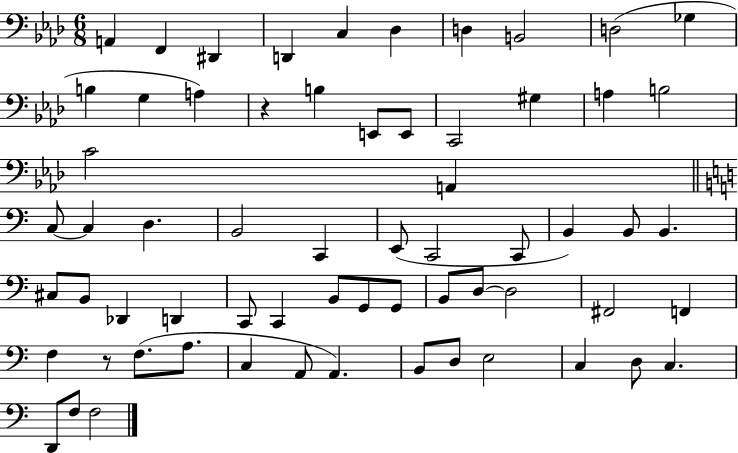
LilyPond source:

{
  \clef bass
  \numericTimeSignature
  \time 6/8
  \key aes \major
  a,4 f,4 dis,4 | d,4 c4 des4 | d4 b,2 | d2( ges4 | \break b4 g4 a4) | r4 b4 e,8 e,8 | c,2 gis4 | a4 b2 | \break c'2 a,4 | \bar "||" \break \key c \major c8~ c4 d4. | b,2 c,4 | e,8( c,2 c,8 | b,4) b,8 b,4. | \break cis8 b,8 des,4 d,4 | c,8 c,4 b,8 g,8 g,8 | b,8 d8~ d2 | fis,2 f,4 | \break f4 r8 f8.( a8. | c4 a,8 a,4.) | b,8 d8 e2 | c4 d8 c4. | \break d,8 f8 f2 | \bar "|."
}